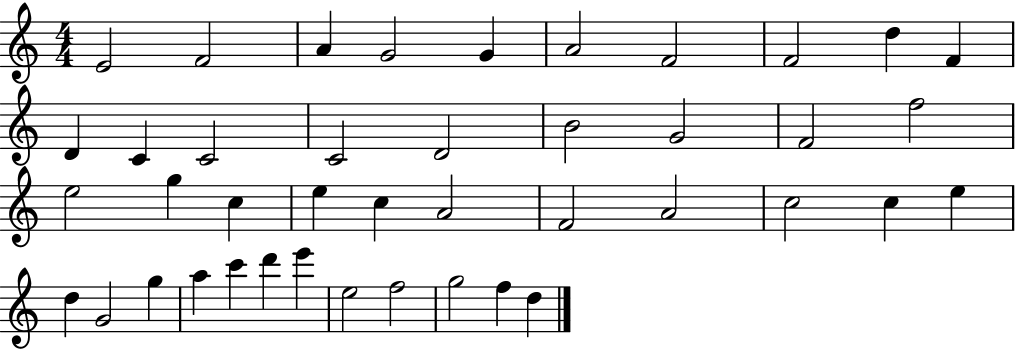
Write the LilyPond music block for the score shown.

{
  \clef treble
  \numericTimeSignature
  \time 4/4
  \key c \major
  e'2 f'2 | a'4 g'2 g'4 | a'2 f'2 | f'2 d''4 f'4 | \break d'4 c'4 c'2 | c'2 d'2 | b'2 g'2 | f'2 f''2 | \break e''2 g''4 c''4 | e''4 c''4 a'2 | f'2 a'2 | c''2 c''4 e''4 | \break d''4 g'2 g''4 | a''4 c'''4 d'''4 e'''4 | e''2 f''2 | g''2 f''4 d''4 | \break \bar "|."
}